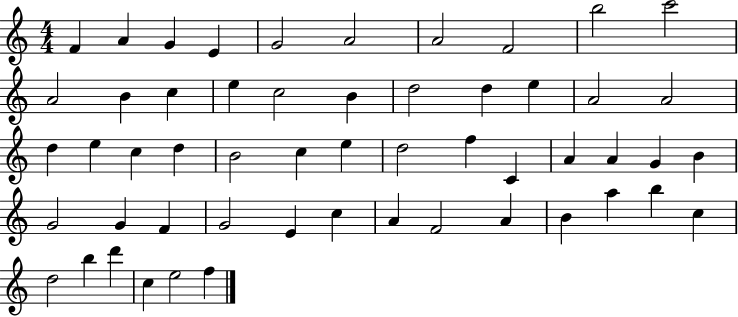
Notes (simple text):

F4/q A4/q G4/q E4/q G4/h A4/h A4/h F4/h B5/h C6/h A4/h B4/q C5/q E5/q C5/h B4/q D5/h D5/q E5/q A4/h A4/h D5/q E5/q C5/q D5/q B4/h C5/q E5/q D5/h F5/q C4/q A4/q A4/q G4/q B4/q G4/h G4/q F4/q G4/h E4/q C5/q A4/q F4/h A4/q B4/q A5/q B5/q C5/q D5/h B5/q D6/q C5/q E5/h F5/q